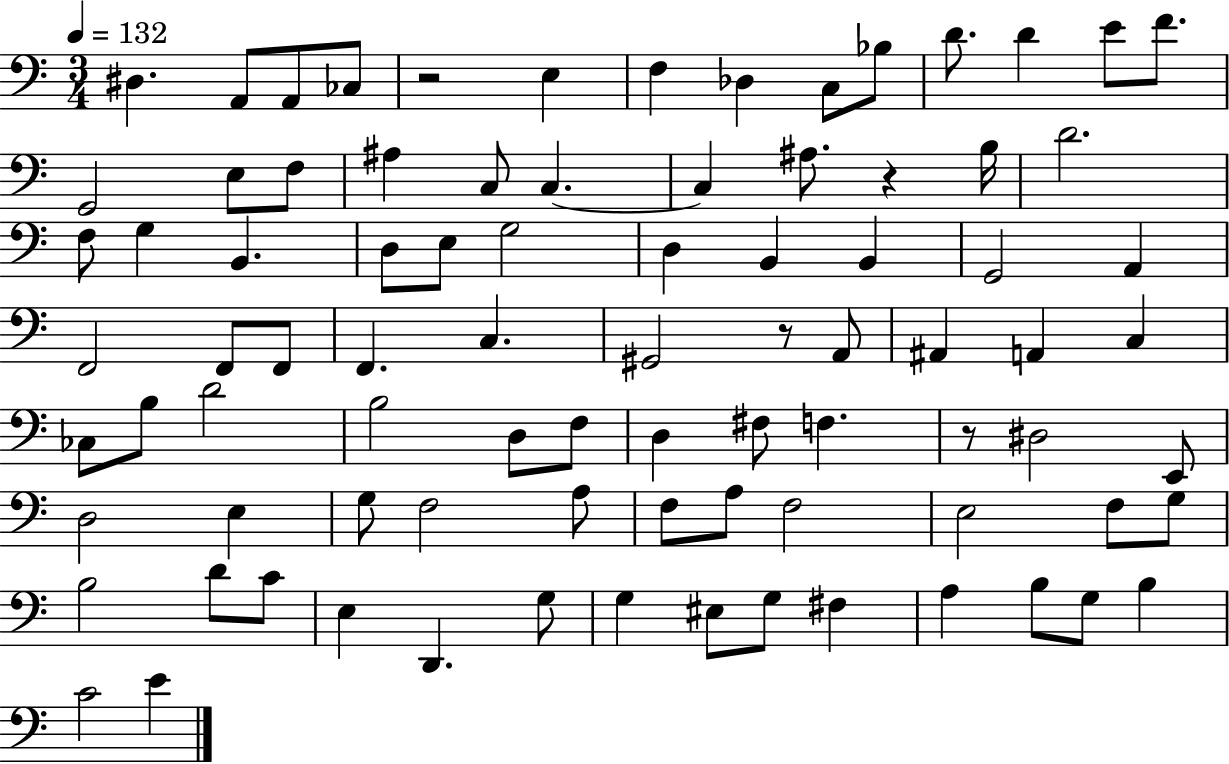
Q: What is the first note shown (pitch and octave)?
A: D#3